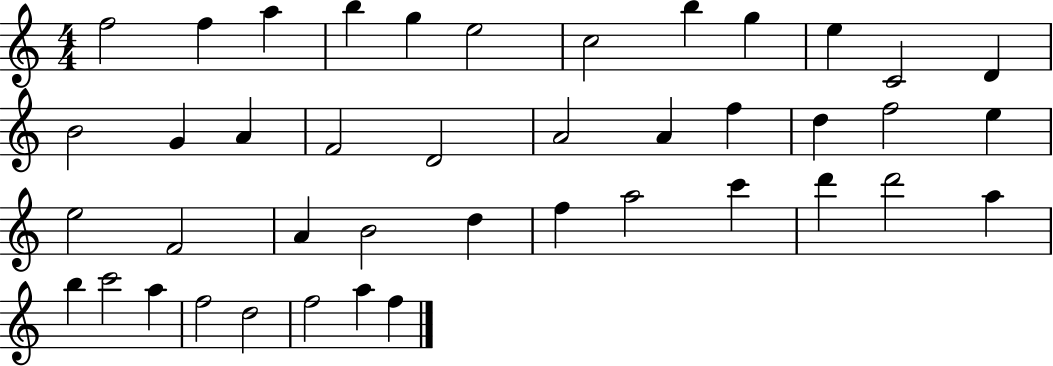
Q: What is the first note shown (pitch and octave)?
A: F5